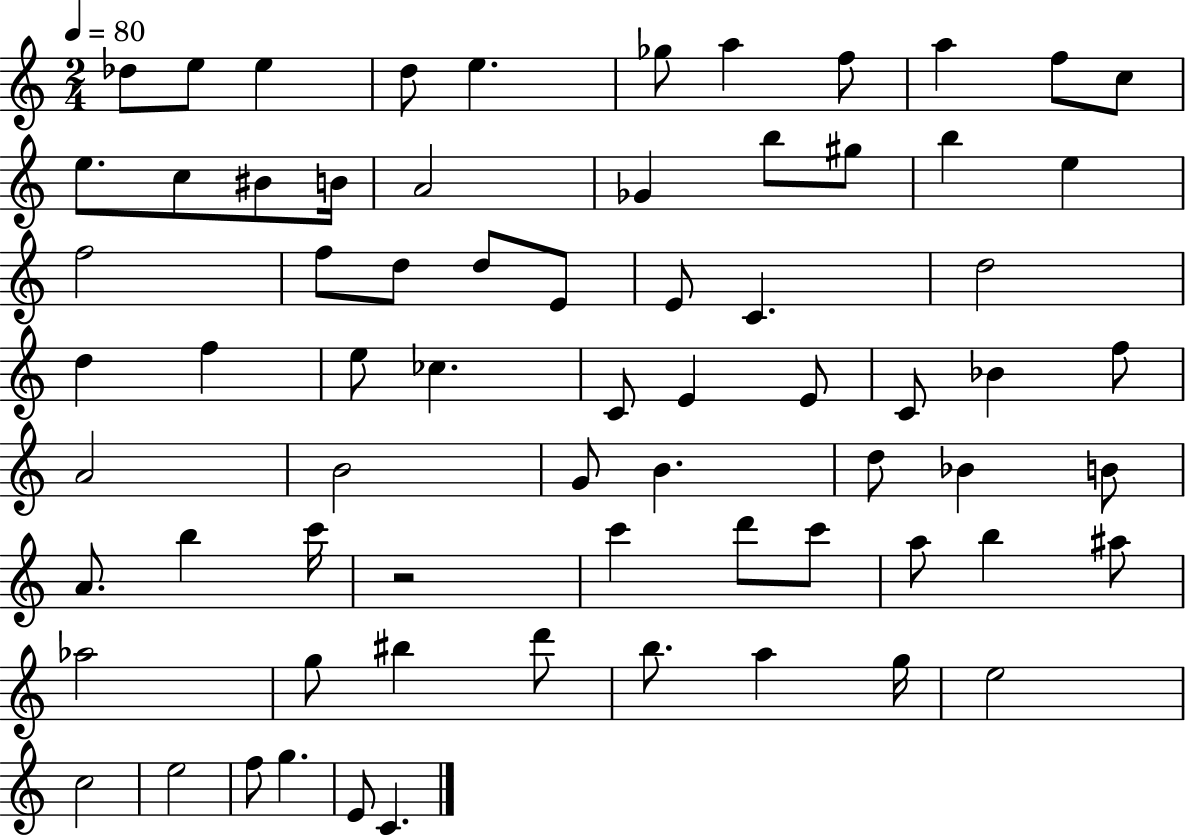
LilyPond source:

{
  \clef treble
  \numericTimeSignature
  \time 2/4
  \key c \major
  \tempo 4 = 80
  des''8 e''8 e''4 | d''8 e''4. | ges''8 a''4 f''8 | a''4 f''8 c''8 | \break e''8. c''8 bis'8 b'16 | a'2 | ges'4 b''8 gis''8 | b''4 e''4 | \break f''2 | f''8 d''8 d''8 e'8 | e'8 c'4. | d''2 | \break d''4 f''4 | e''8 ces''4. | c'8 e'4 e'8 | c'8 bes'4 f''8 | \break a'2 | b'2 | g'8 b'4. | d''8 bes'4 b'8 | \break a'8. b''4 c'''16 | r2 | c'''4 d'''8 c'''8 | a''8 b''4 ais''8 | \break aes''2 | g''8 bis''4 d'''8 | b''8. a''4 g''16 | e''2 | \break c''2 | e''2 | f''8 g''4. | e'8 c'4. | \break \bar "|."
}